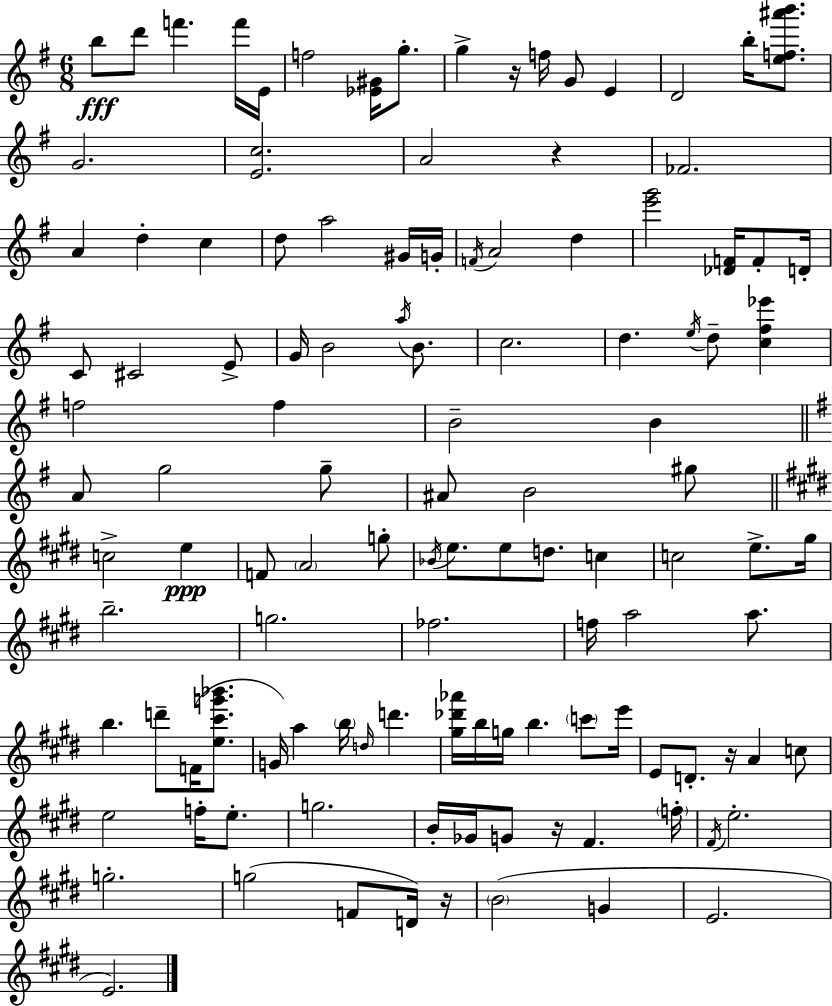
X:1
T:
M:6/8
L:1/8
K:Em
!fff!b d' =f'3 =f'/2 E/2 | =f4 [_E^G]/2 .=g3/2 | !accent!g2 z/2 =f/2 G E2 | D4 .b/2 [e=f^a'b']3/2 |
G6 | [Ec]6 | A4 z2 | _F6 |
A2 .d2 c2 | d a4 ^G/2 .=G/2 | {/=F/2} A4 d2 | [e'g']4 [_D=F]/2 .=F .=D/2 |
C ^C4 !accent!E | G/2 B4 {/a/2} B3/2 | c6 | d3 {/e/2} !tenuto!d [cf_e']2 |
=f4 =f2 | !tenuto!B4 B2 ||
K:Em
A g4 !tenuto!g | ^A B4 ^g ||
K:E
!accent!=c4 !ppp!e2 | =F A4 .=g | {/_B/2} e3/2 e =d3/2 =c2 | =c4 !accent!e3/2 g/2 |
!tenuto!b6 | =g6 | _f6 | =f/2 a4 a3/2 |
b3 !tenuto!=d' (=F/2 [ec'=g'_b']3/2 | =G/2) a2 b/2 {=d/2} =d'3 | [g_d'_a']/2 b/2 =g/2 b3 =c' e'/2 | E .=D3/2 z/2 A2 =c |
e4 .=f/2 .e3/2 | =g6 | .B/2 _G/2 =G z/2 F3 .=f/2 | {/F/2} .e6 |
.=g6 | (=g4 =F =D/2) z/2 | (B4 =G2 | E6 |
E6) |]